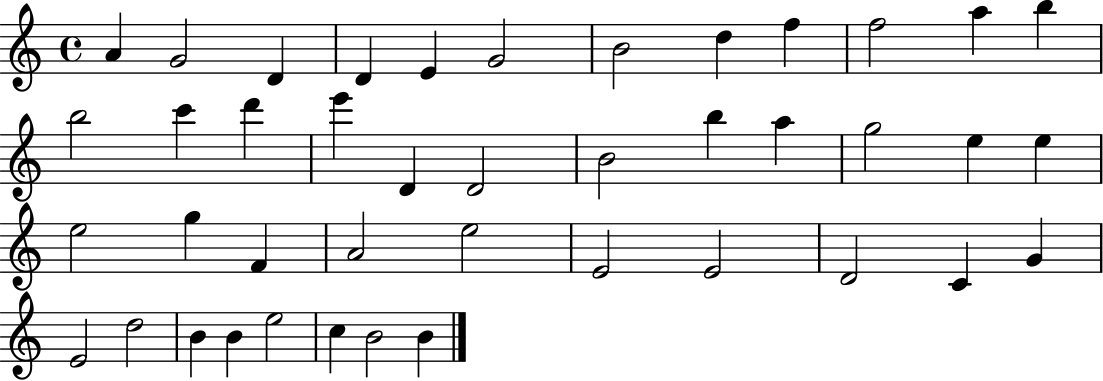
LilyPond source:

{
  \clef treble
  \time 4/4
  \defaultTimeSignature
  \key c \major
  a'4 g'2 d'4 | d'4 e'4 g'2 | b'2 d''4 f''4 | f''2 a''4 b''4 | \break b''2 c'''4 d'''4 | e'''4 d'4 d'2 | b'2 b''4 a''4 | g''2 e''4 e''4 | \break e''2 g''4 f'4 | a'2 e''2 | e'2 e'2 | d'2 c'4 g'4 | \break e'2 d''2 | b'4 b'4 e''2 | c''4 b'2 b'4 | \bar "|."
}